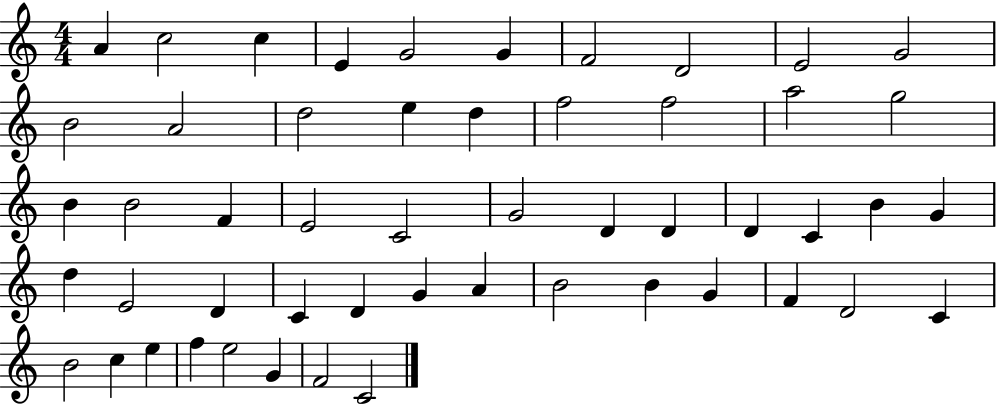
X:1
T:
M:4/4
L:1/8
K:C
A2 c4 c2 | E2 G4 G2 | F4 D4 | E4 G4 |
B4 A4 | d4 e2 d2 | f4 f4 | a4 g4 |
B2 B4 F2 | E4 C4 | G4 D2 D2 | D2 C2 B2 G2 |
d2 E4 D2 | C2 D2 G2 A2 | B4 B2 G2 | F2 D4 C2 |
B4 c2 e2 | f2 e4 G2 | F4 C4 |]